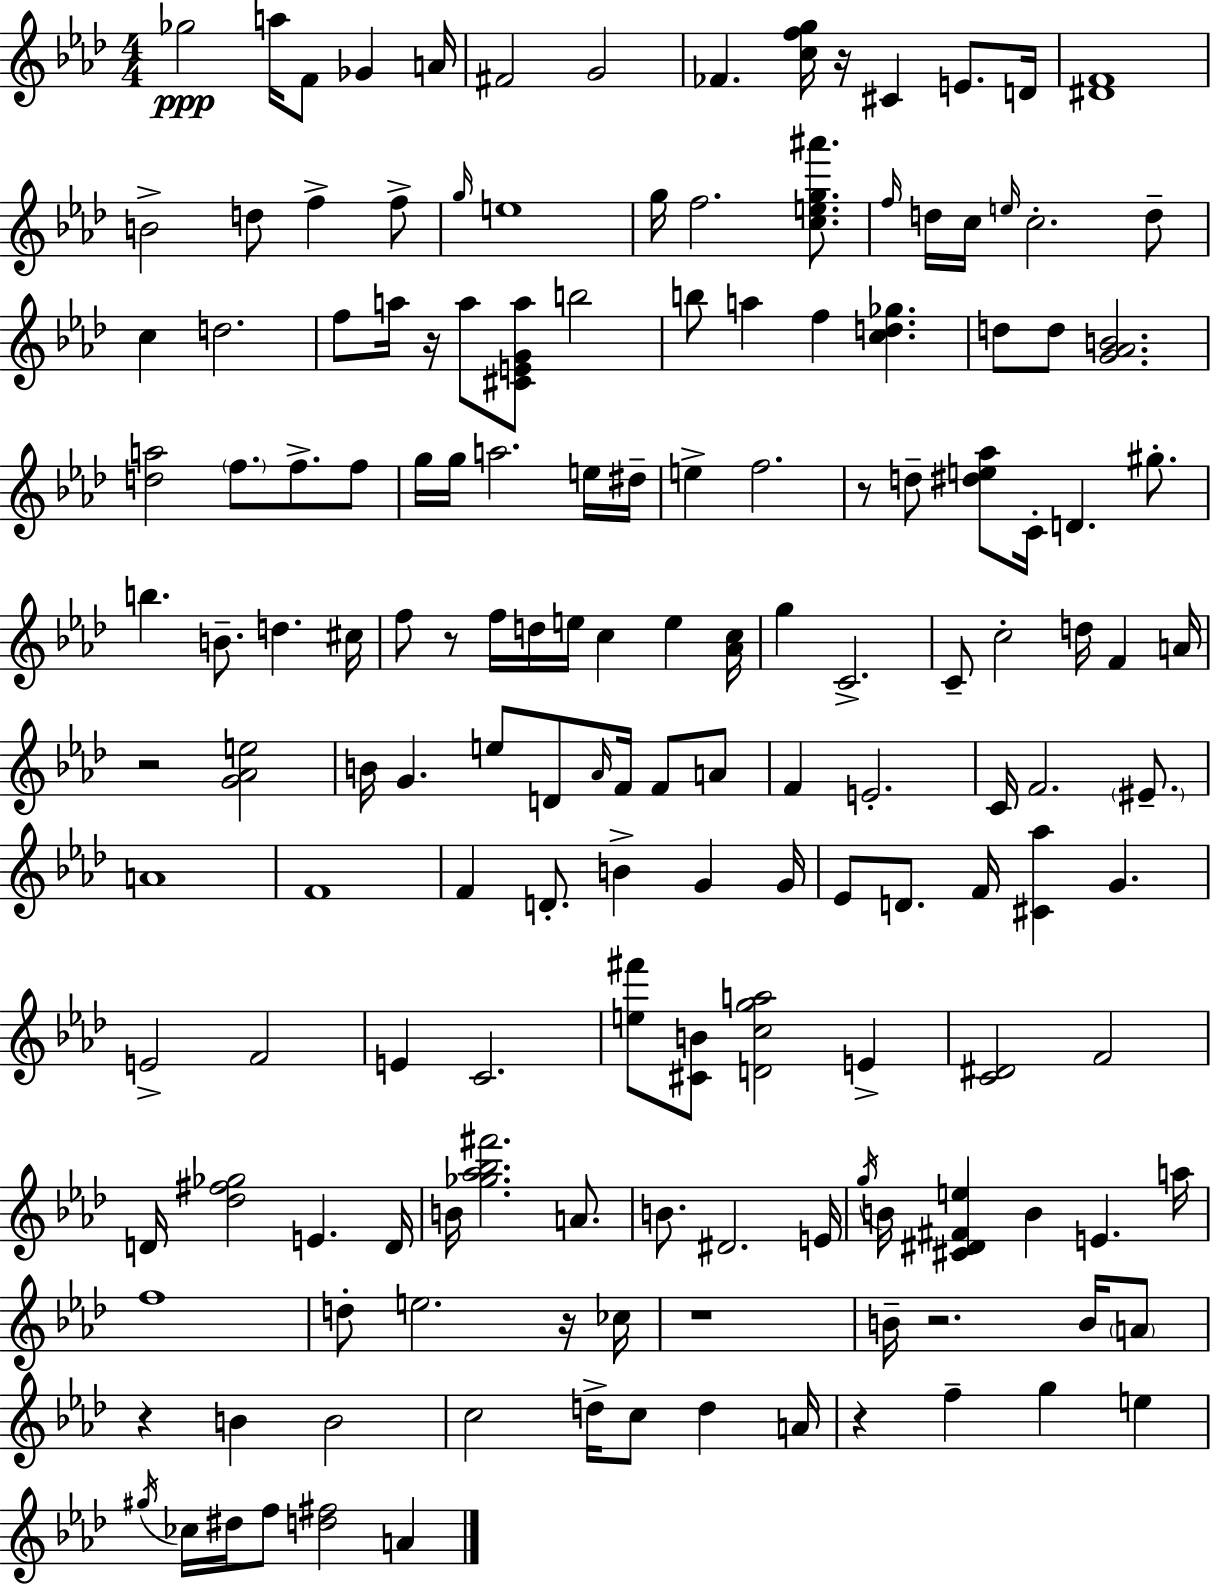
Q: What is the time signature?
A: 4/4